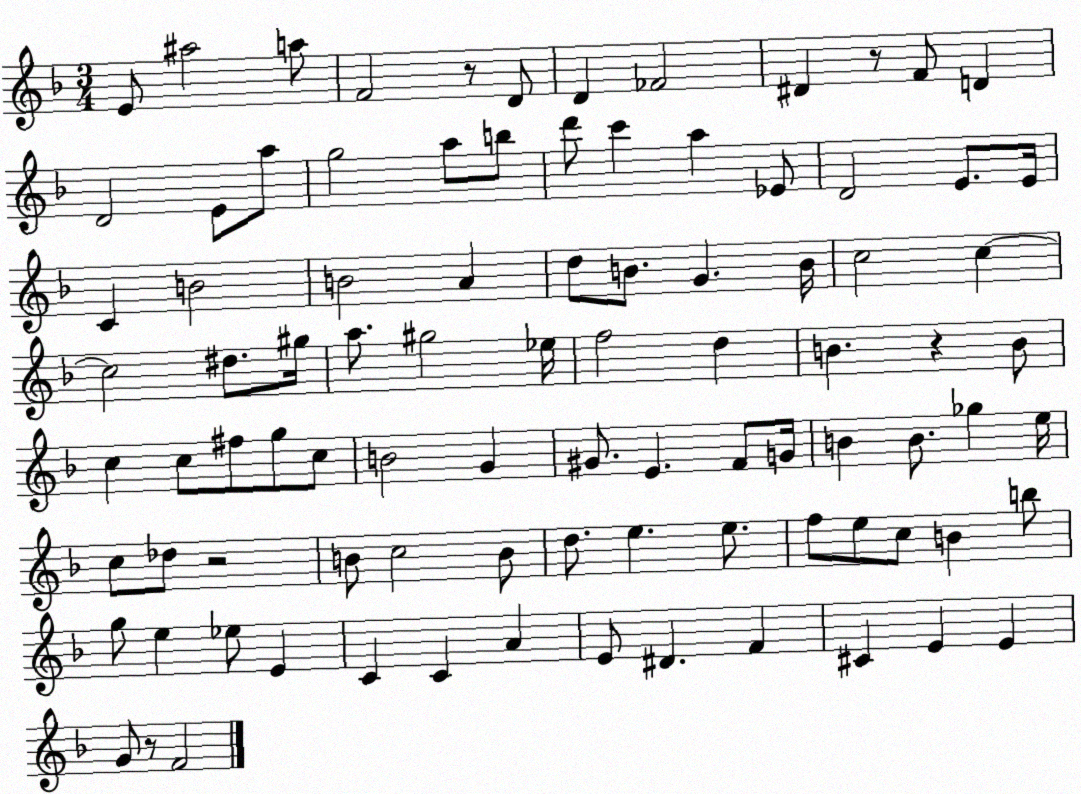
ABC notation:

X:1
T:
M:3/4
L:1/8
K:F
E ^a4 =a | F4 z D | D2 _F4 | ^D2 z F =D2 |
D4 E a | g4 a =b | d' c'2 a2 _E | D4 E3/2 E/2 |
C2 =B4 | =B4 A2 | d =B3/2 G3 =B/2 | c4 c2- |
c4 ^d3/2 ^g/2 | a3/2 ^g4 _e/2 | f4 d2 | =B3 z2 =B |
c2 c ^f g c | =B4 G2 | ^G3/2 E3 F =G/2 | =B2 =B3/2 _g2 e/2 |
c _d z4 | =B c4 =B | d3/2 e3 e3/2 | f e c =B2 =b |
g e2 _e =E2 | C2 C2 A2 | E ^D3 F2 | ^C2 E2 E2 |
G z F4 |]